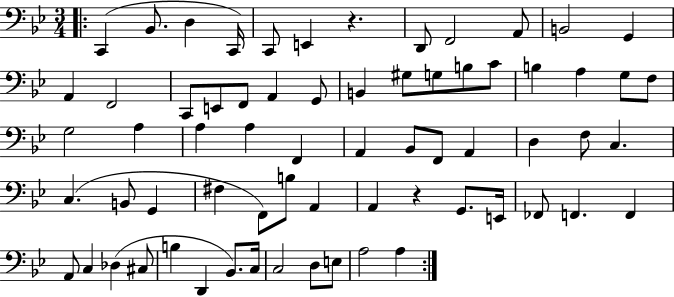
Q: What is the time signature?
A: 3/4